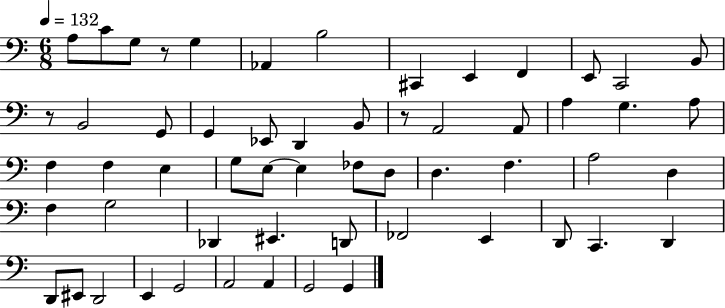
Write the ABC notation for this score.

X:1
T:
M:6/8
L:1/8
Q:1/4=132
K:C clef=bass
A, C G, z G,2 | _A,,2 B,4 | ^C,,2 E,,2 F,,2 | E,, C,,4 B,, |
z B,,4 G,, | G,,2 _E,, D,,2 B,, | z A,,4 A,, | A,2 G,3 A, |
F,2 F,2 E,2 | G, E,- E,2 _F, D, | D,3 F,3 | A,4 D,2 |
F,2 G,4 | _D,,2 ^E,,3 =D,, | _F,,4 E,,2 | D,, C,,3 D,,2 |
D,, ^E,, D,,4 | E,,2 G,,4 | A,,4 A,,2 | G,,4 G,,2 |]